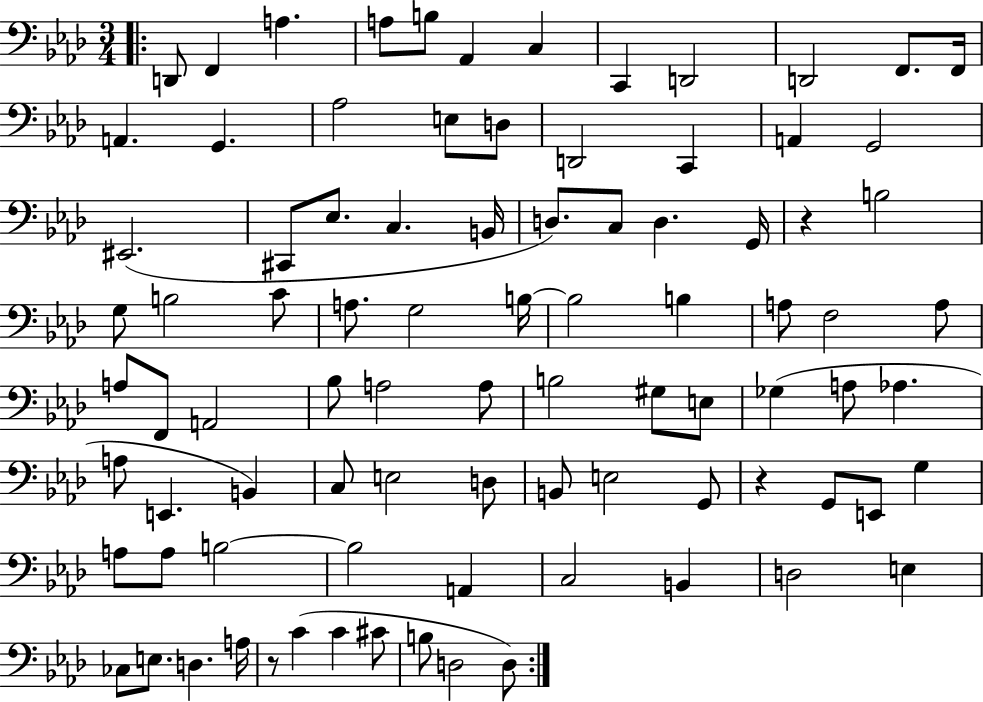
X:1
T:
M:3/4
L:1/8
K:Ab clef=bass
|: =D,, F,,2 =A,3 | =A, =B, _A,,2 C,2 | C,,2 =D,,4 | =D,,4 F,,3/2 F,,/2 |
=A,,3 G,,3 | A,4 =E, =D, | =D,,4 C,,2 | =A,,2 G,,4 |
(^E,,6 | ^C,, E,3/2 =C,3 =B,,/2 | =D,3/2) C, =D,3 G,,/2 | z2 =B,4 |
G, =B,4 C | =A,3/2 G,4 =B,/2- | =B,4 =B,2 | =A, F,4 =A, |
=A, F,, =A,,4 | B, =A,4 =A, | =B,4 ^G, =E, | (_G,2 =A, _A,3 |
=A, =E,,3 =B,,2) | C, =E,4 =D, | =B,, =E,4 G,, | z2 G,, =E,, G,2 |
=A, =A, =B,4- | =B,4 =A,,2 | C,4 =B,,2 | =D,4 =E,2 |
_C, =E,3/2 =D,3 =A,/2 | z (C2 C2 ^C | =B, =D,4 =D,) :|